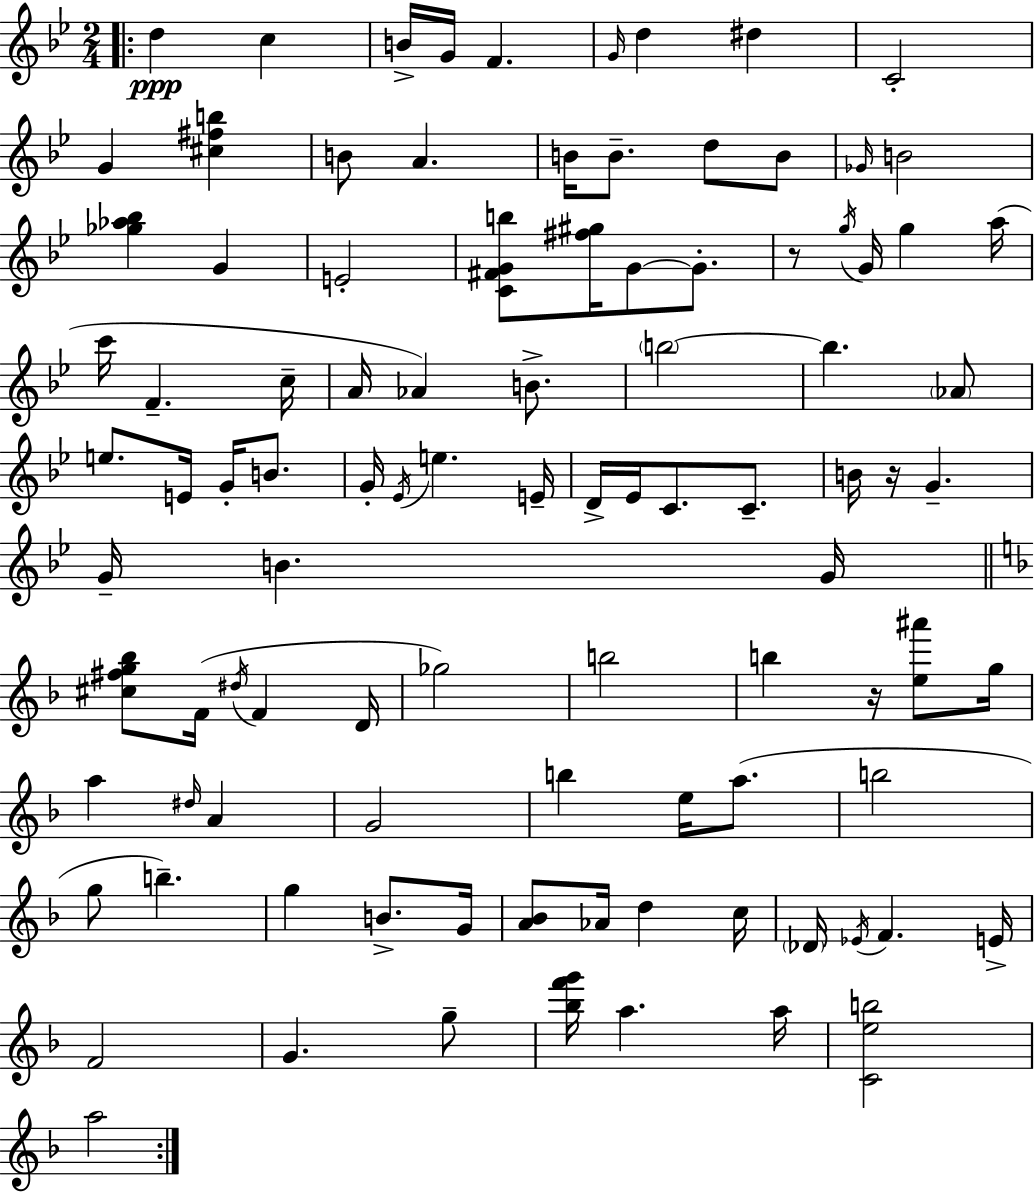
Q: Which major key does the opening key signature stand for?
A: Bb major